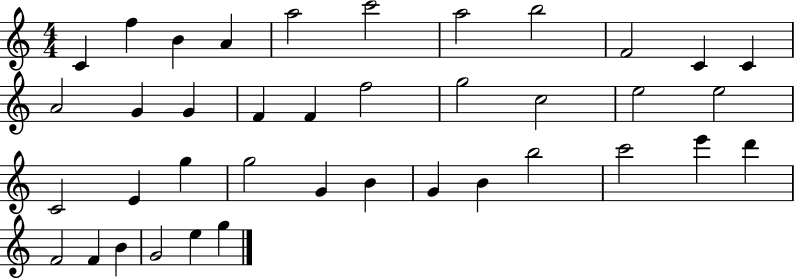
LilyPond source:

{
  \clef treble
  \numericTimeSignature
  \time 4/4
  \key c \major
  c'4 f''4 b'4 a'4 | a''2 c'''2 | a''2 b''2 | f'2 c'4 c'4 | \break a'2 g'4 g'4 | f'4 f'4 f''2 | g''2 c''2 | e''2 e''2 | \break c'2 e'4 g''4 | g''2 g'4 b'4 | g'4 b'4 b''2 | c'''2 e'''4 d'''4 | \break f'2 f'4 b'4 | g'2 e''4 g''4 | \bar "|."
}